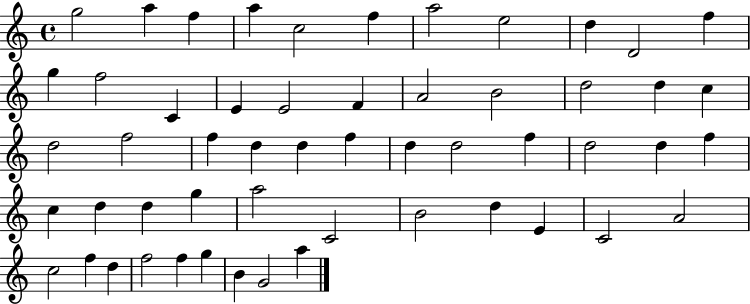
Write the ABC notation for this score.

X:1
T:
M:C
L:1/8
K:C
g4 a2 f2 | a2 c4 f2 | a4 e4 | d2 D4 f2 |
g2 f4 C2 | E2 E4 F2 | A4 B4 | d4 d2 c2 |
d4 f4 | f2 d2 d2 f2 | d2 d4 f2 | d4 d2 f2 |
c2 d2 d2 g2 | a4 C4 | B4 d2 E2 | C4 A4 |
c4 f2 d2 | f4 f2 g2 | B2 G4 a2 |]